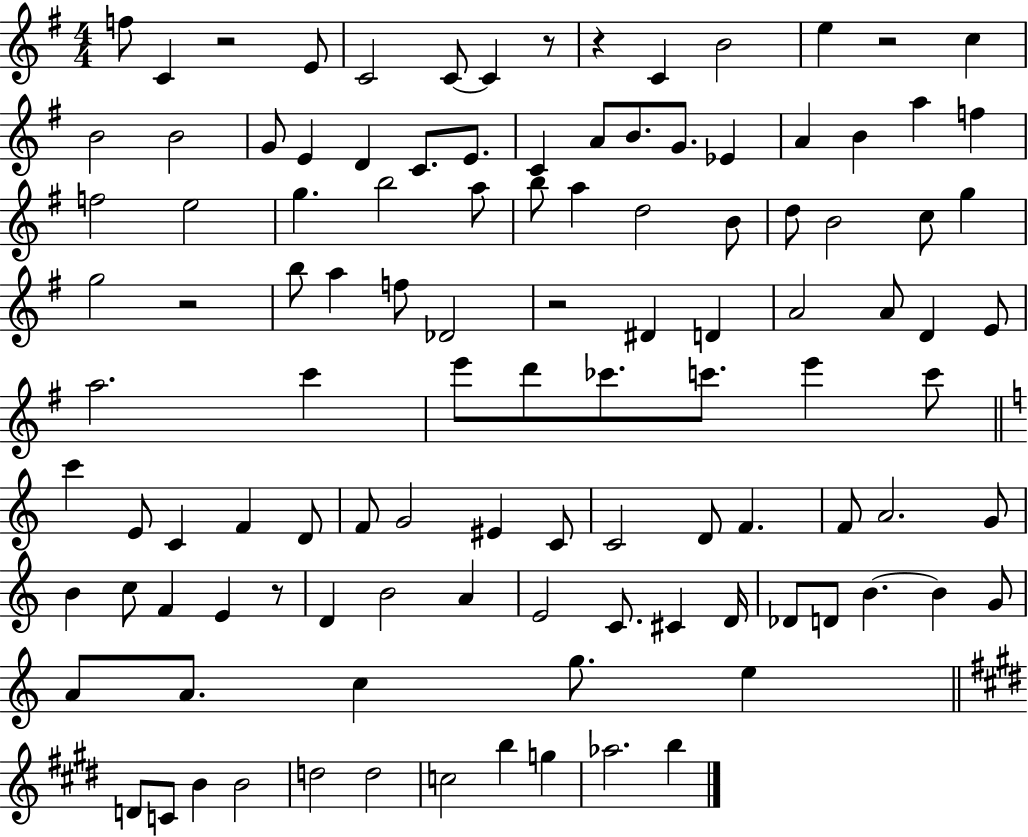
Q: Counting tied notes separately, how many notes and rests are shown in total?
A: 112